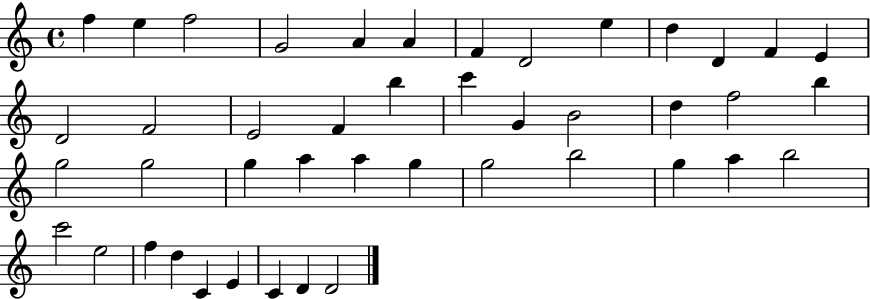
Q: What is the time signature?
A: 4/4